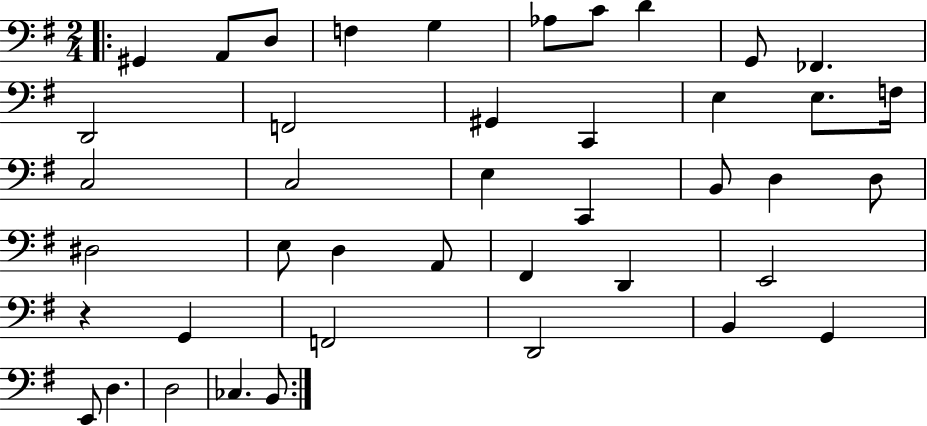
{
  \clef bass
  \numericTimeSignature
  \time 2/4
  \key g \major
  \repeat volta 2 { \bar ".|:" gis,4 a,8 d8 | f4 g4 | aes8 c'8 d'4 | g,8 fes,4. | \break d,2 | f,2 | gis,4 c,4 | e4 e8. f16 | \break c2 | c2 | e4 c,4 | b,8 d4 d8 | \break dis2 | e8 d4 a,8 | fis,4 d,4 | e,2 | \break r4 g,4 | f,2 | d,2 | b,4 g,4 | \break e,8 d4. | d2 | ces4. b,8 | }
}